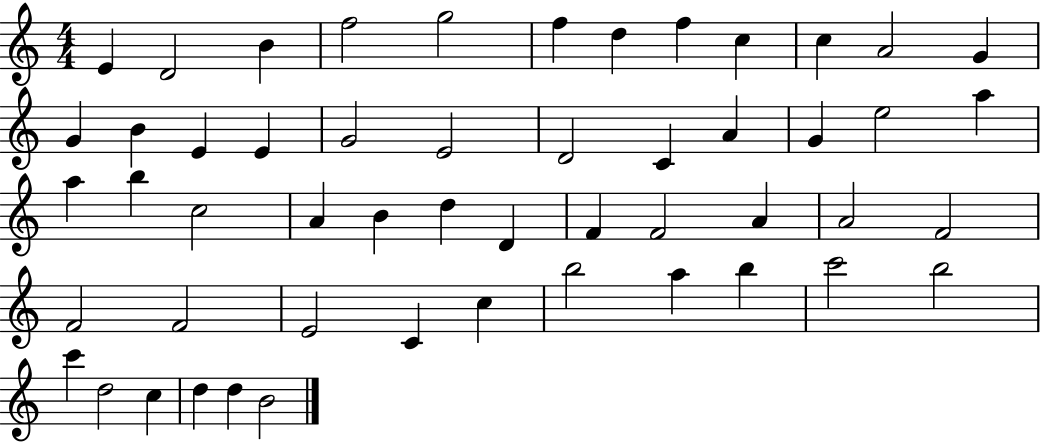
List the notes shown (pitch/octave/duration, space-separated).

E4/q D4/h B4/q F5/h G5/h F5/q D5/q F5/q C5/q C5/q A4/h G4/q G4/q B4/q E4/q E4/q G4/h E4/h D4/h C4/q A4/q G4/q E5/h A5/q A5/q B5/q C5/h A4/q B4/q D5/q D4/q F4/q F4/h A4/q A4/h F4/h F4/h F4/h E4/h C4/q C5/q B5/h A5/q B5/q C6/h B5/h C6/q D5/h C5/q D5/q D5/q B4/h